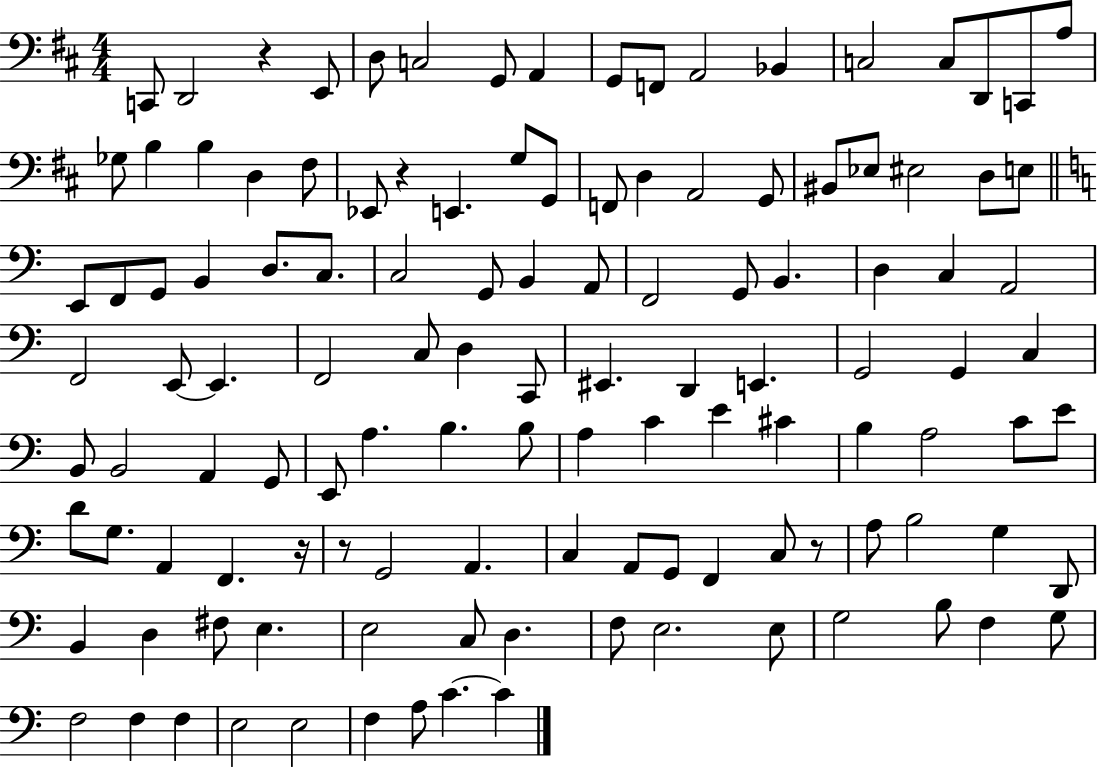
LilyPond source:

{
  \clef bass
  \numericTimeSignature
  \time 4/4
  \key d \major
  c,8 d,2 r4 e,8 | d8 c2 g,8 a,4 | g,8 f,8 a,2 bes,4 | c2 c8 d,8 c,8 a8 | \break ges8 b4 b4 d4 fis8 | ees,8 r4 e,4. g8 g,8 | f,8 d4 a,2 g,8 | bis,8 ees8 eis2 d8 e8 | \break \bar "||" \break \key a \minor e,8 f,8 g,8 b,4 d8. c8. | c2 g,8 b,4 a,8 | f,2 g,8 b,4. | d4 c4 a,2 | \break f,2 e,8~ e,4. | f,2 c8 d4 c,8 | eis,4. d,4 e,4. | g,2 g,4 c4 | \break b,8 b,2 a,4 g,8 | e,8 a4. b4. b8 | a4 c'4 e'4 cis'4 | b4 a2 c'8 e'8 | \break d'8 g8. a,4 f,4. r16 | r8 g,2 a,4. | c4 a,8 g,8 f,4 c8 r8 | a8 b2 g4 d,8 | \break b,4 d4 fis8 e4. | e2 c8 d4. | f8 e2. e8 | g2 b8 f4 g8 | \break f2 f4 f4 | e2 e2 | f4 a8 c'4.~ c'4 | \bar "|."
}